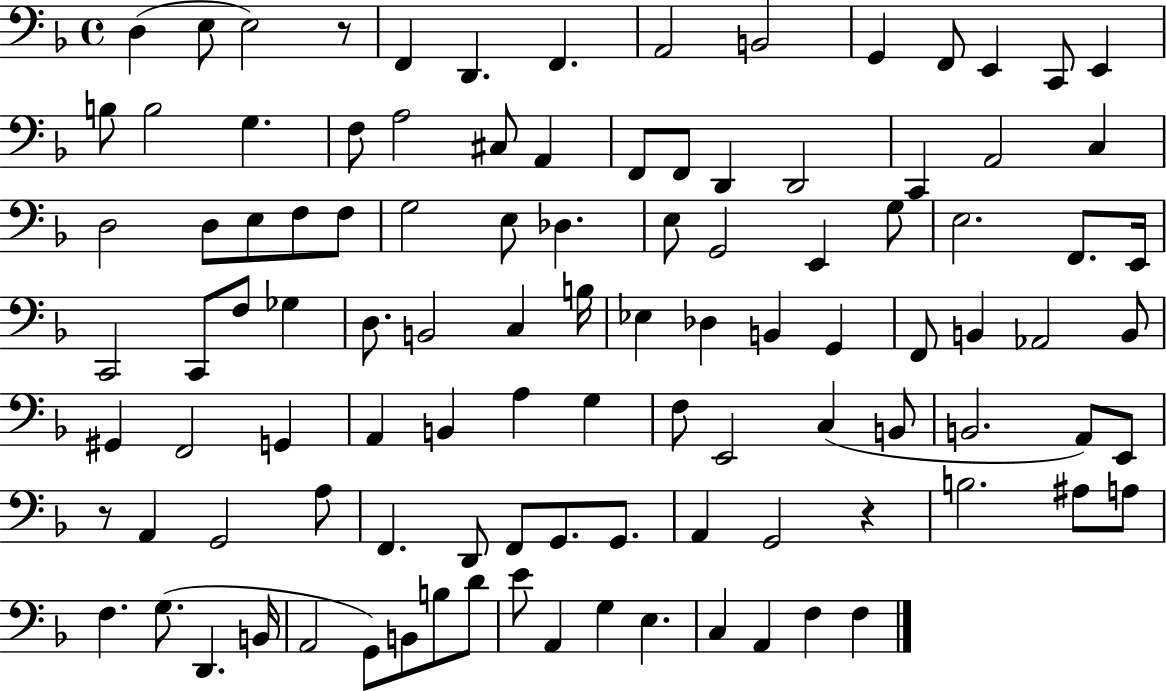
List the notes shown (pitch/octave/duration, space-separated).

D3/q E3/e E3/h R/e F2/q D2/q. F2/q. A2/h B2/h G2/q F2/e E2/q C2/e E2/q B3/e B3/h G3/q. F3/e A3/h C#3/e A2/q F2/e F2/e D2/q D2/h C2/q A2/h C3/q D3/h D3/e E3/e F3/e F3/e G3/h E3/e Db3/q. E3/e G2/h E2/q G3/e E3/h. F2/e. E2/s C2/h C2/e F3/e Gb3/q D3/e. B2/h C3/q B3/s Eb3/q Db3/q B2/q G2/q F2/e B2/q Ab2/h B2/e G#2/q F2/h G2/q A2/q B2/q A3/q G3/q F3/e E2/h C3/q B2/e B2/h. A2/e E2/e R/e A2/q G2/h A3/e F2/q. D2/e F2/e G2/e. G2/e. A2/q G2/h R/q B3/h. A#3/e A3/e F3/q. G3/e. D2/q. B2/s A2/h G2/e B2/e B3/e D4/e E4/e A2/q G3/q E3/q. C3/q A2/q F3/q F3/q